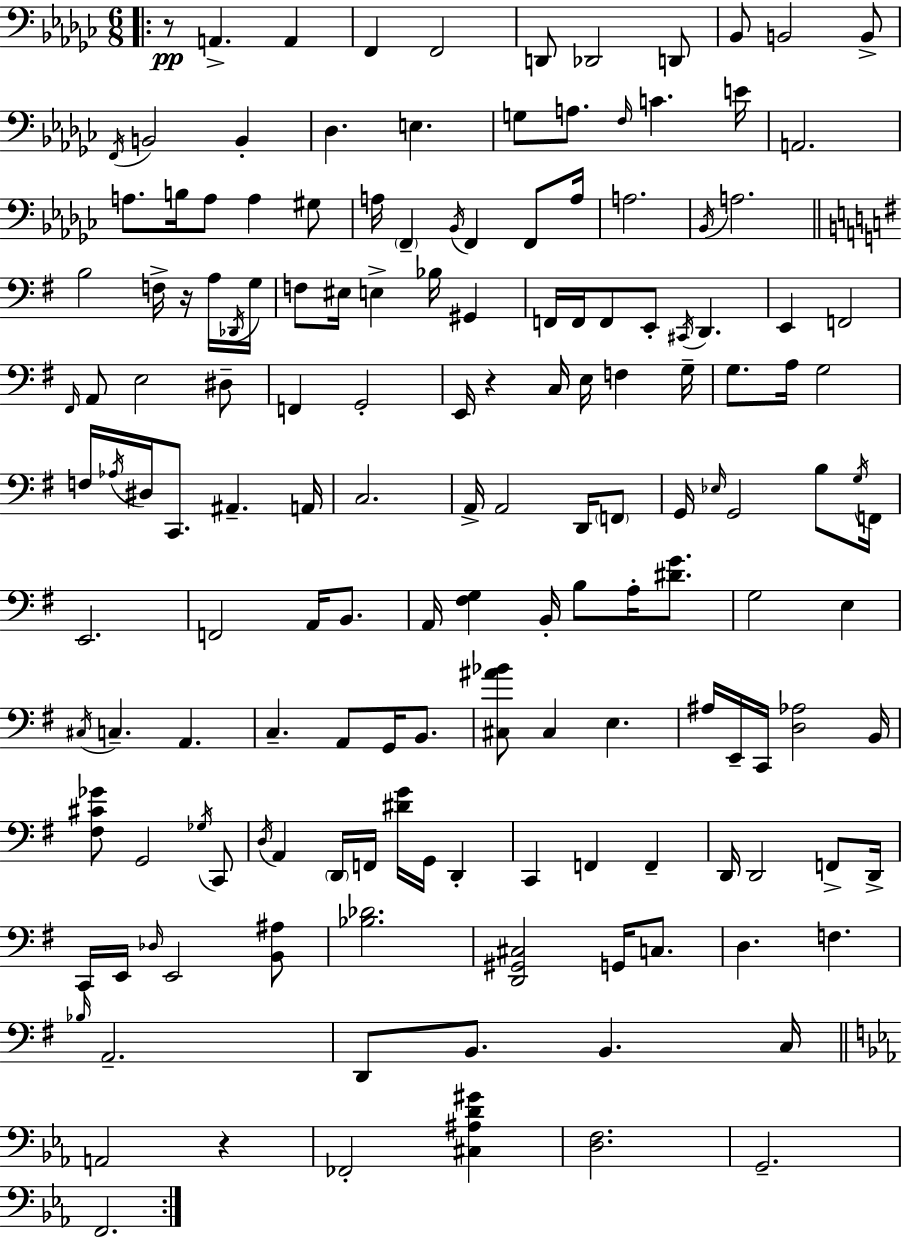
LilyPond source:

{
  \clef bass
  \numericTimeSignature
  \time 6/8
  \key ees \minor
  \repeat volta 2 { \bar ".|:" r8\pp a,4.-> a,4 | f,4 f,2 | d,8 des,2 d,8 | bes,8 b,2 b,8-> | \break \acciaccatura { f,16 } b,2 b,4-. | des4. e4. | g8 a8. \grace { f16 } c'4. e'16 | a,2. | \break a8. b16 a8 a4 gis8 | a16 \parenthesize f,4-- \acciaccatura { bes,16 } f,4 f,8 a16 | a2. | \acciaccatura { bes,16 } a2. | \break \bar "||" \break \key e \minor b2 f16-> r16 a16 \acciaccatura { des,16 } g16 | f8 eis16 e4-> bes16 gis,4 | f,16 f,16 f,8 e,8-. \acciaccatura { cis,16 } d,4. | e,4 f,2 | \break \grace { fis,16 } a,8 e2 dis8-- | f,4 g,2-. | e,16 r4 c16 e16 f4 g16-- | g8. a16 g2 | \break f16 \acciaccatura { aes16 } dis16 c,8. ais,4.-- a,16 | c2. | a,16-> a,2 d,16 \parenthesize f,8 | g,16 \grace { ees16 } g,2 b8 \acciaccatura { g16 } f,16 | \break e,2. | f,2 a,16 b,8. | a,16 <fis g>4 b,16-. b8 a16-. <dis' g'>8. | g2 e4 | \break \acciaccatura { cis16 } c4.-- a,4. | c4.-- a,8 g,16 b,8. | <cis ais' bes'>8 cis4 e4. | ais16 e,16-- c,16 <d aes>2 b,16 | \break <fis cis' ges'>8 g,2 \acciaccatura { ges16 } c,8 | \acciaccatura { d16 } a,4 \parenthesize d,16 f,16 <dis' g'>16 g,16 d,4-. | c,4 f,4 f,4-- | d,16 d,2 f,8-> d,16-> | \break c,16 e,16 \grace { des16 } e,2 <b, ais>8 | <bes des'>2. | <d, gis, cis>2 g,16 c8. | d4. f4. | \break \grace { bes16 } a,2.-- | d,8 b,8. b,4. c16 | \bar "||" \break \key ees \major a,2 r4 | fes,2-. <cis ais d' gis'>4 | <d f>2. | g,2.-- | \break f,2. | }
}